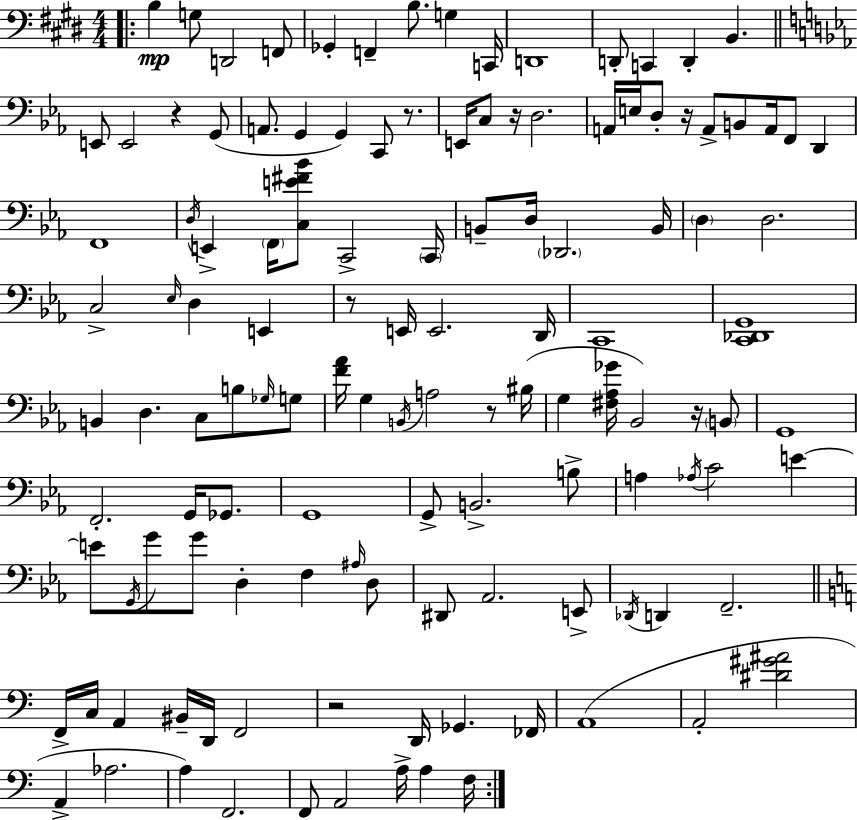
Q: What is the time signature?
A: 4/4